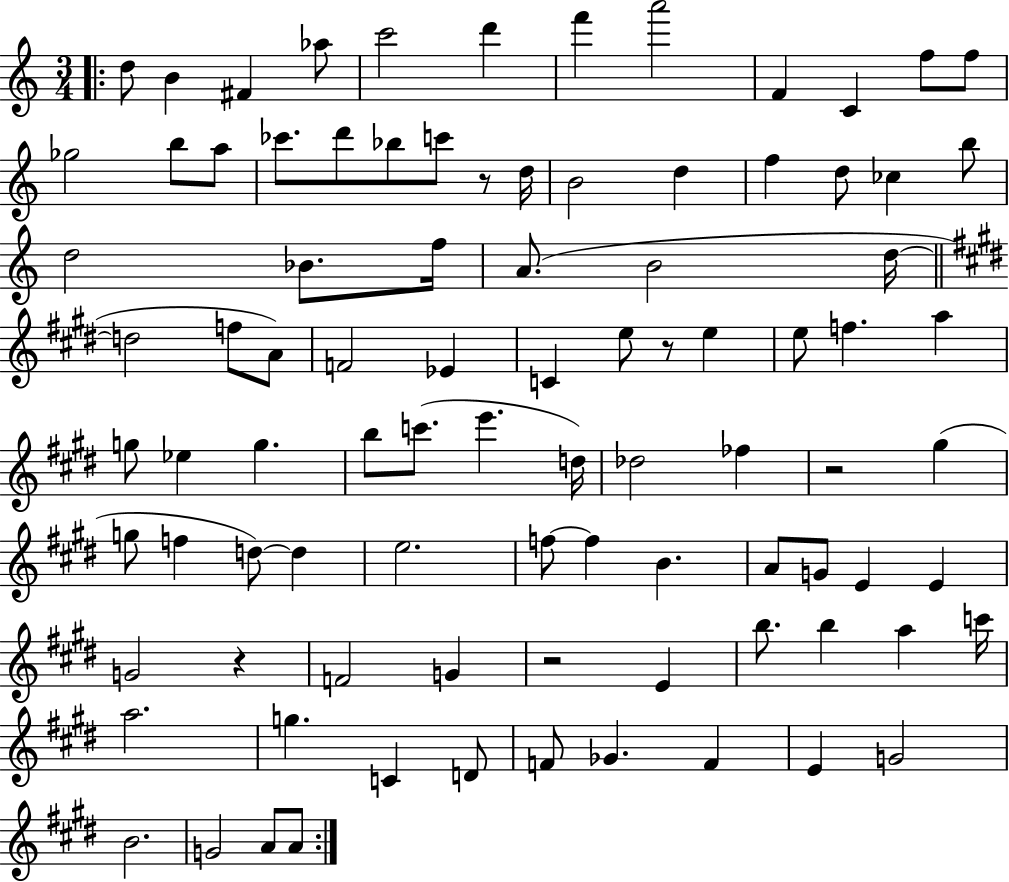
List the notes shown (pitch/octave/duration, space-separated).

D5/e B4/q F#4/q Ab5/e C6/h D6/q F6/q A6/h F4/q C4/q F5/e F5/e Gb5/h B5/e A5/e Cb6/e. D6/e Bb5/e C6/e R/e D5/s B4/h D5/q F5/q D5/e Cb5/q B5/e D5/h Bb4/e. F5/s A4/e. B4/h D5/s D5/h F5/e A4/e F4/h Eb4/q C4/q E5/e R/e E5/q E5/e F5/q. A5/q G5/e Eb5/q G5/q. B5/e C6/e. E6/q. D5/s Db5/h Fb5/q R/h G#5/q G5/e F5/q D5/e D5/q E5/h. F5/e F5/q B4/q. A4/e G4/e E4/q E4/q G4/h R/q F4/h G4/q R/h E4/q B5/e. B5/q A5/q C6/s A5/h. G5/q. C4/q D4/e F4/e Gb4/q. F4/q E4/q G4/h B4/h. G4/h A4/e A4/e